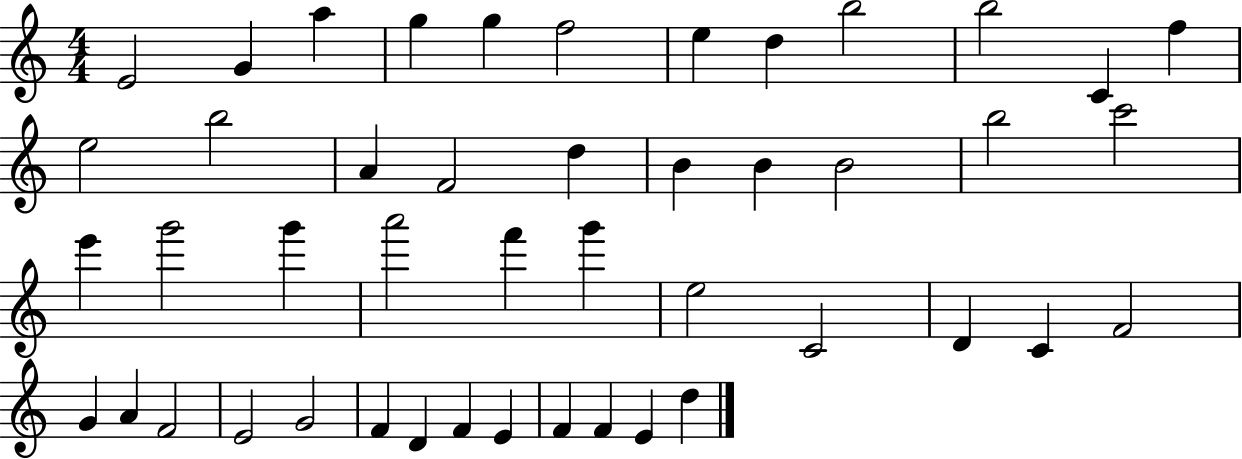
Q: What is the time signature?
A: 4/4